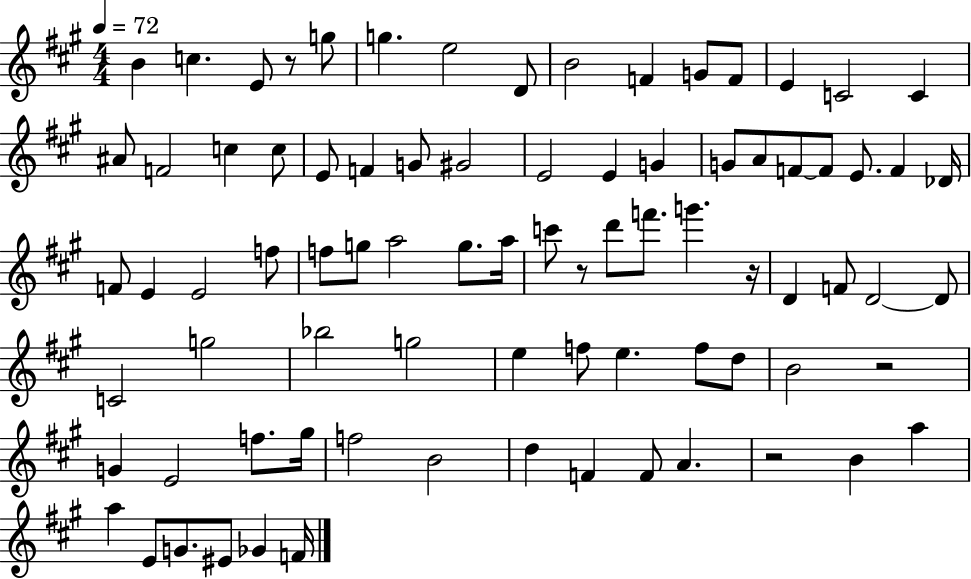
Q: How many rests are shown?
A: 5